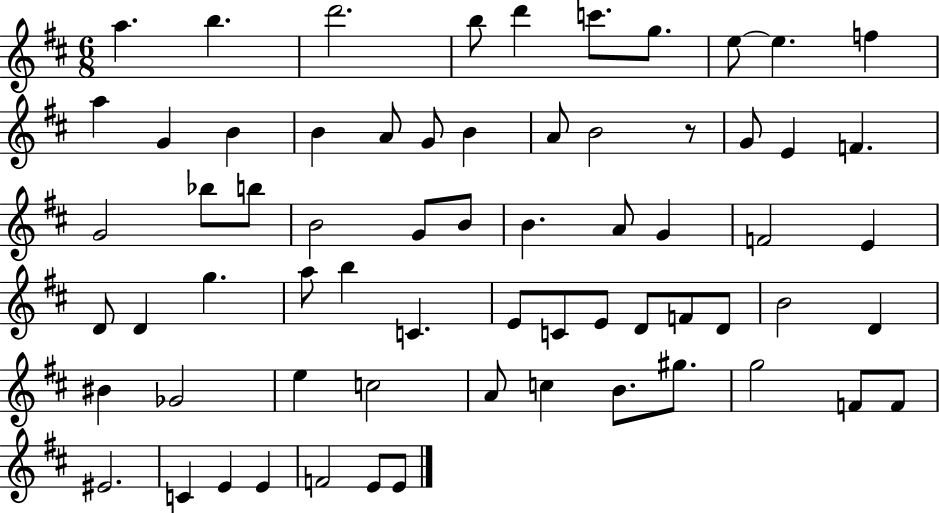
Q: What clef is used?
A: treble